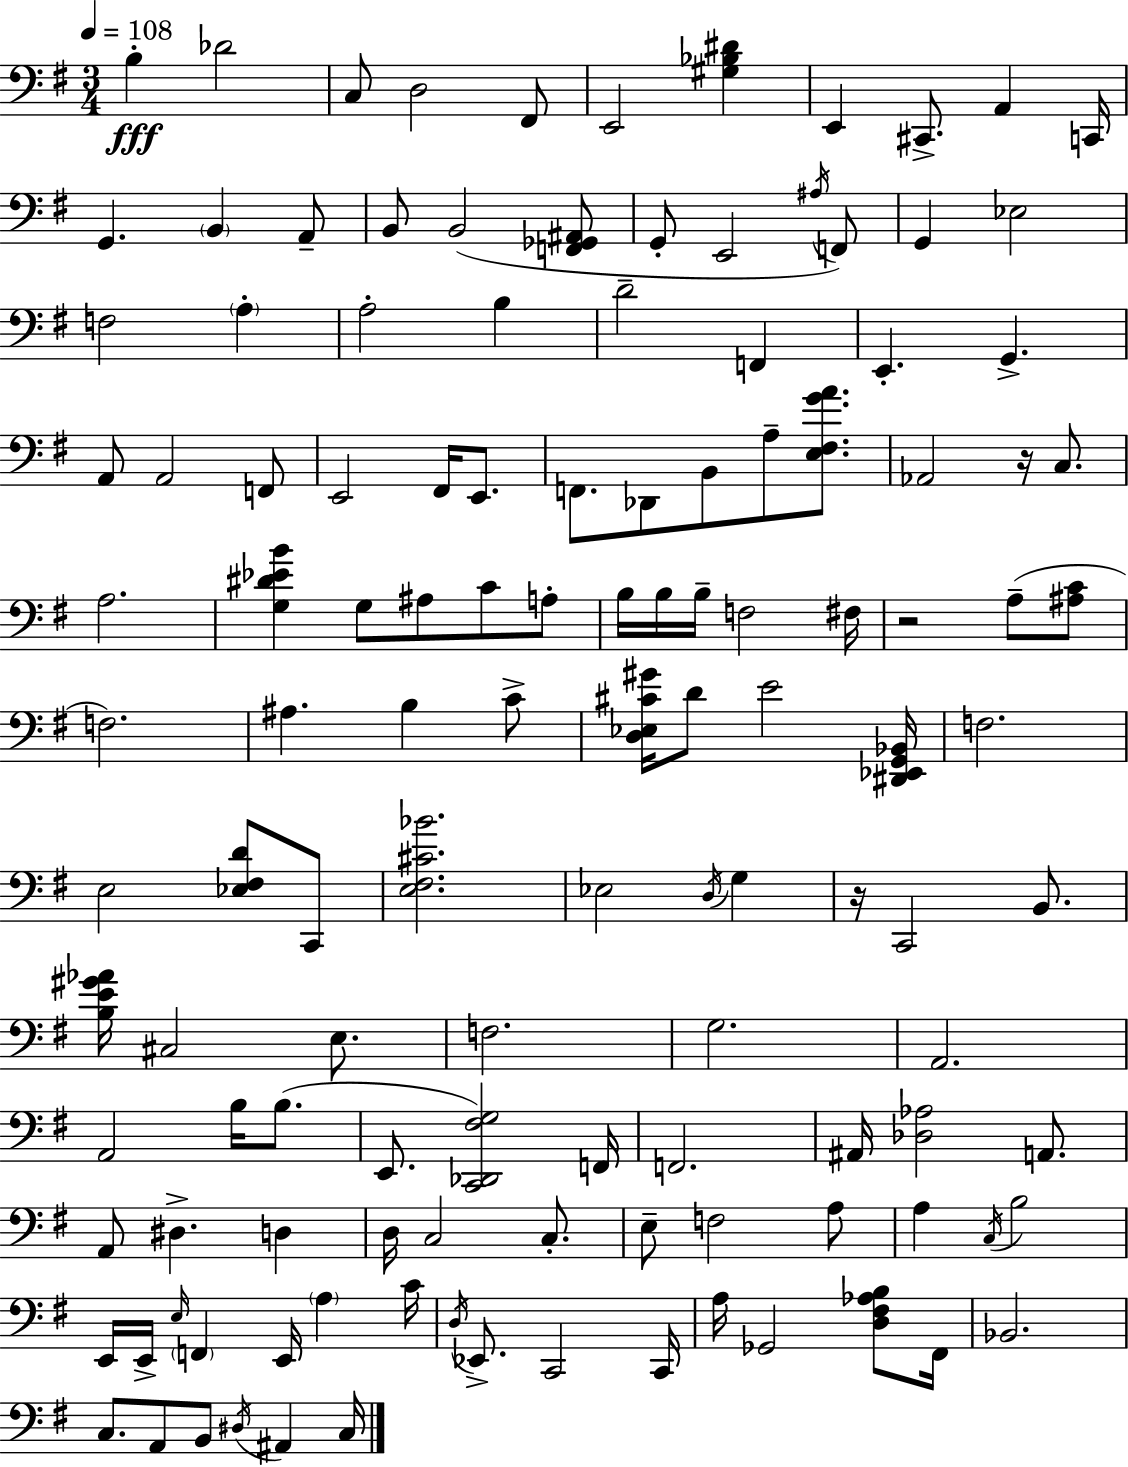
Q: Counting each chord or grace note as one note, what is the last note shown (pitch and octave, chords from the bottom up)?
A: C3